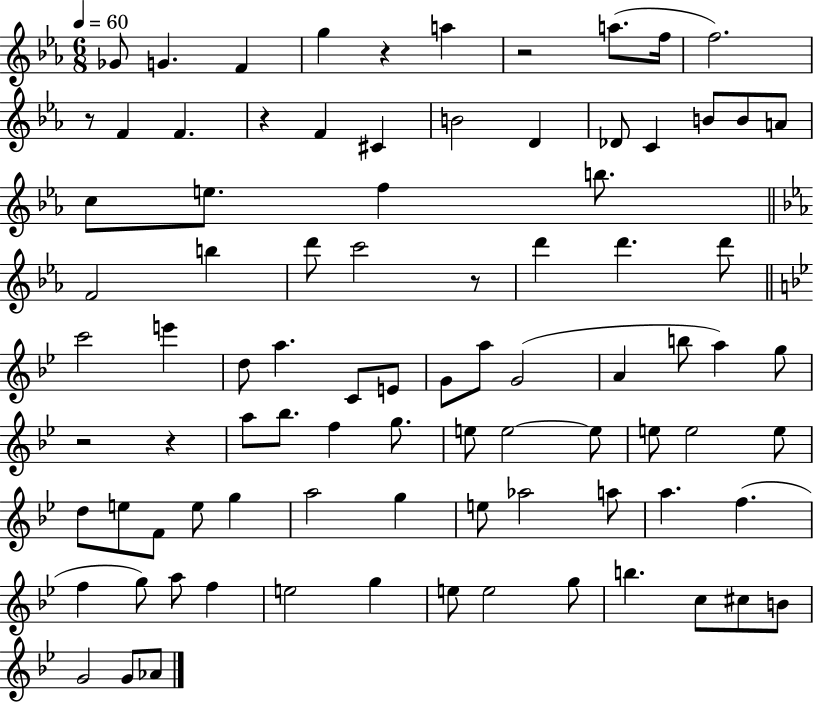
Gb4/e G4/q. F4/q G5/q R/q A5/q R/h A5/e. F5/s F5/h. R/e F4/q F4/q. R/q F4/q C#4/q B4/h D4/q Db4/e C4/q B4/e B4/e A4/e C5/e E5/e. F5/q B5/e. F4/h B5/q D6/e C6/h R/e D6/q D6/q. D6/e C6/h E6/q D5/e A5/q. C4/e E4/e G4/e A5/e G4/h A4/q B5/e A5/q G5/e R/h R/q A5/e Bb5/e. F5/q G5/e. E5/e E5/h E5/e E5/e E5/h E5/e D5/e E5/e F4/e E5/e G5/q A5/h G5/q E5/e Ab5/h A5/e A5/q. F5/q. F5/q G5/e A5/e F5/q E5/h G5/q E5/e E5/h G5/e B5/q. C5/e C#5/e B4/e G4/h G4/e Ab4/e